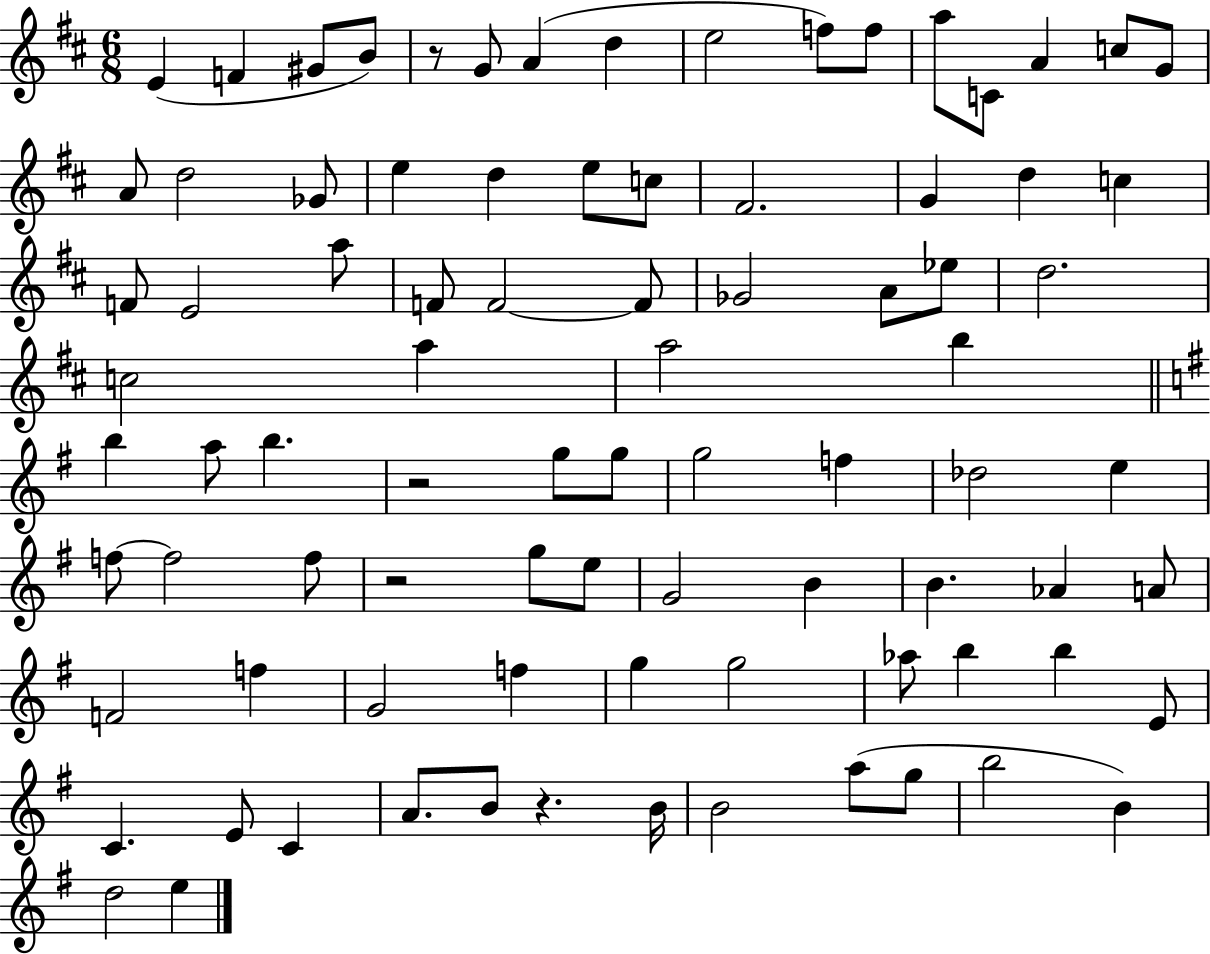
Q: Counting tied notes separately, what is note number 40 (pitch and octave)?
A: B5